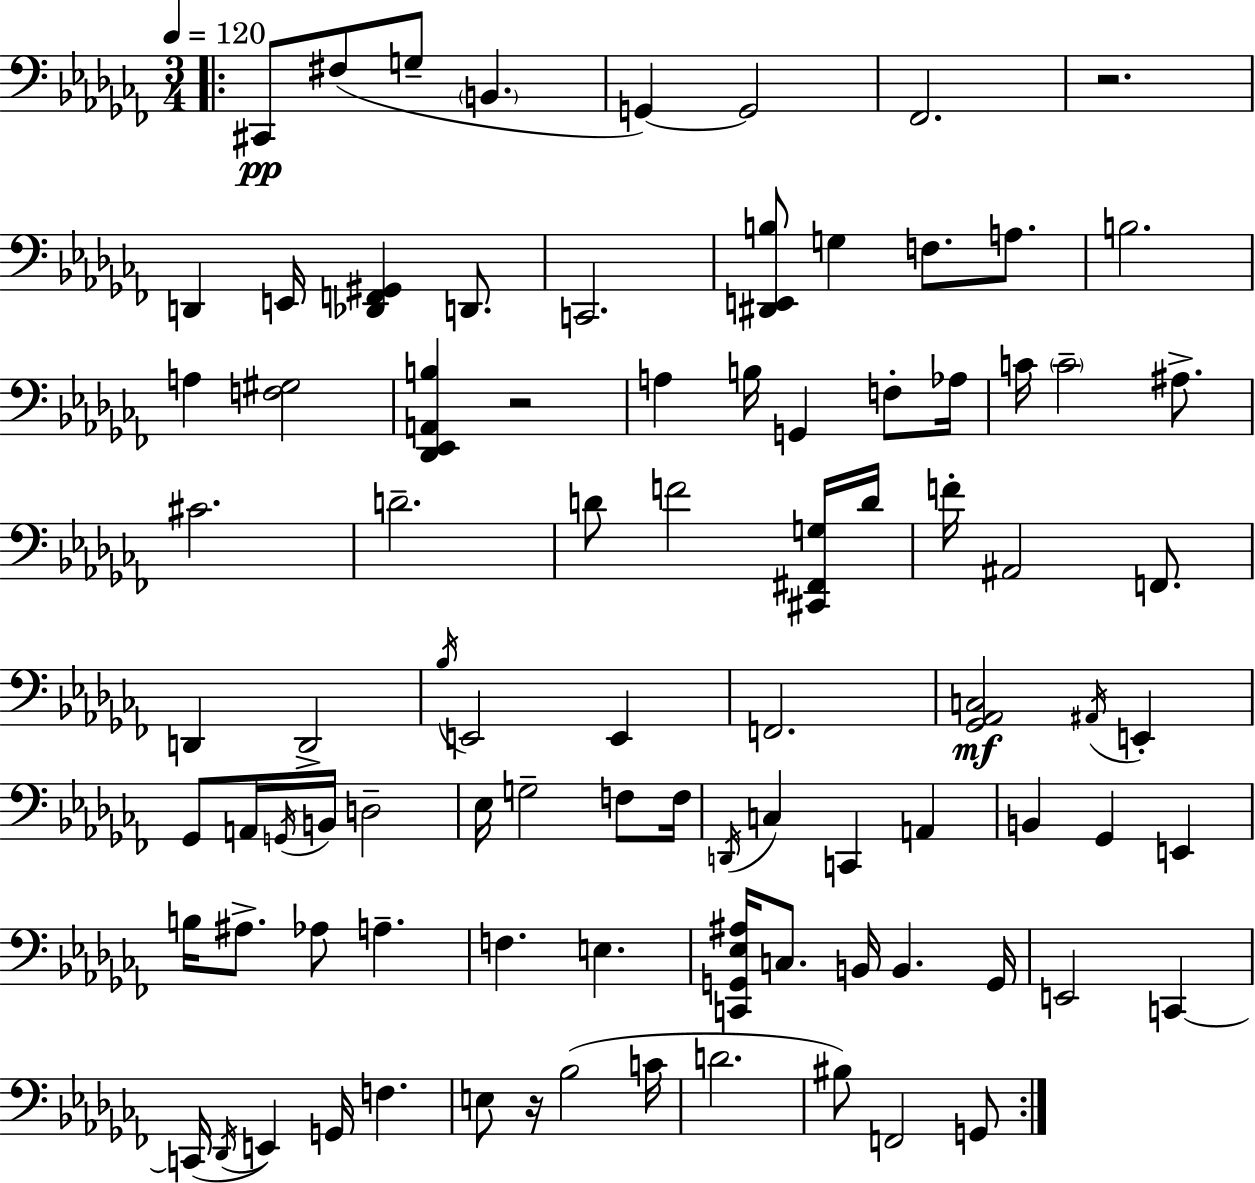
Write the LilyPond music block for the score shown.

{
  \clef bass
  \numericTimeSignature
  \time 3/4
  \key aes \minor
  \tempo 4 = 120
  \repeat volta 2 { \bar ".|:" cis,8\pp fis8( g8-- \parenthesize b,4. | g,4~) g,2 | fes,2. | r2. | \break d,4 e,16 <des, f, gis,>4 d,8. | c,2. | <dis, e, b>8 g4 f8. a8. | b2. | \break a4 <f gis>2 | <des, ees, a, b>4 r2 | a4 b16 g,4 f8-. aes16 | c'16 \parenthesize c'2-- ais8.-> | \break cis'2. | d'2.-- | d'8 f'2 <cis, fis, g>16 d'16 | f'16-. ais,2 f,8. | \break d,4 d,2-> | \acciaccatura { bes16 } e,2 e,4 | f,2. | <ges, aes, c>2\mf \acciaccatura { ais,16 } e,4-. | \break ges,8 a,16 \acciaccatura { g,16 } b,16 d2-- | ees16 g2-- f8 f16 | \acciaccatura { d,16 } c4 c,4 a,4 | b,4 ges,4 e,4 | \break b16 ais8.-> aes8 a4.-- | f4. e4. | <c, g, ees ais>16 c8. b,16 b,4. g,16 | e,2 c,4~ | \break c,16( \acciaccatura { des,16 } e,4) g,16 f4. | e8 r16 bes2( c'16 | d'2. | bis8) f,2 g,8 | \break }
}